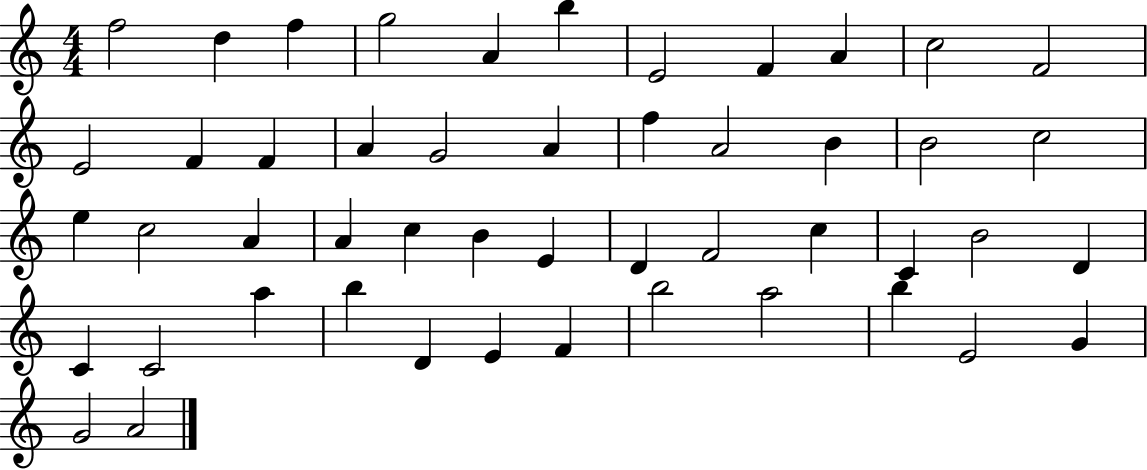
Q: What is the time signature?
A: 4/4